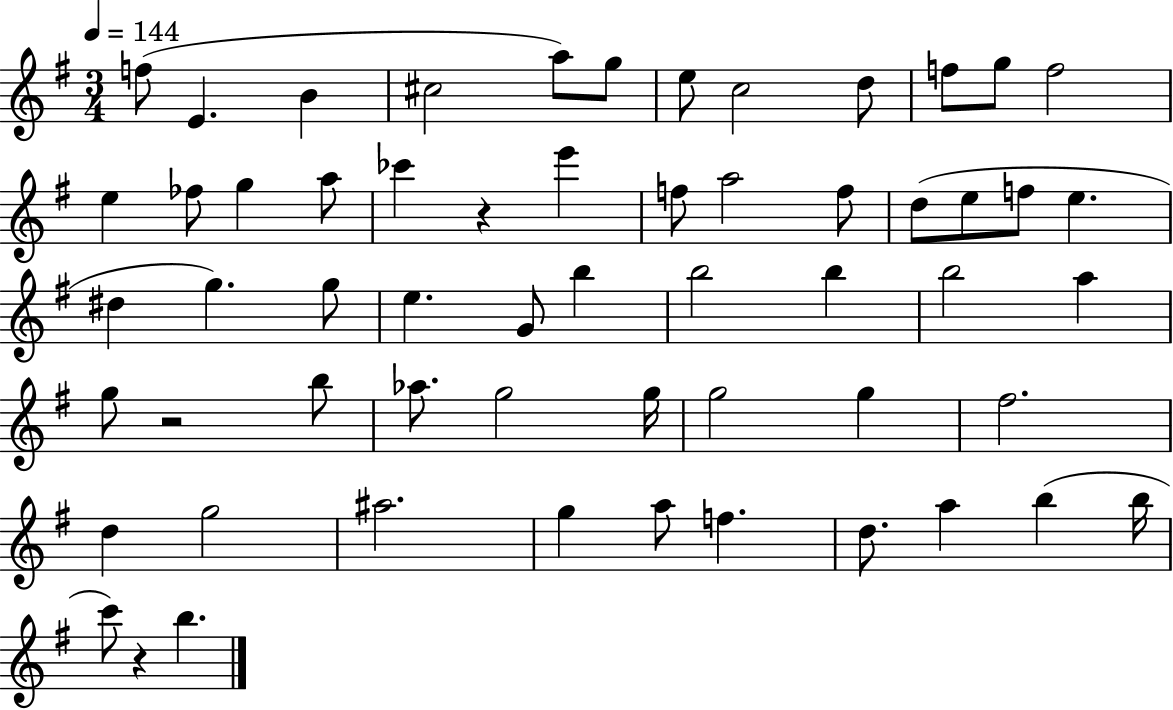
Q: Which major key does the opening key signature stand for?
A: G major